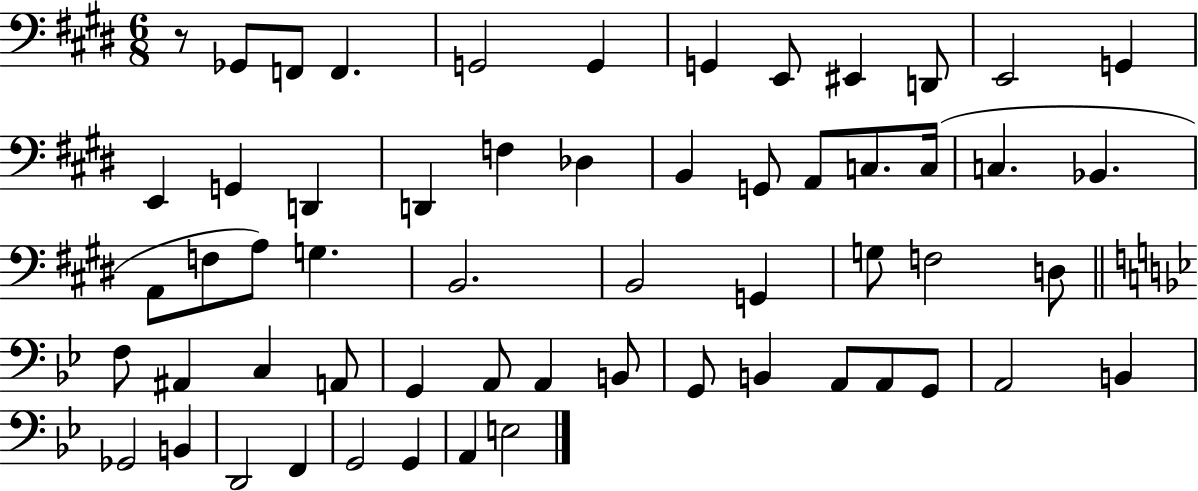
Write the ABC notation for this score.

X:1
T:
M:6/8
L:1/8
K:E clef=bass
z _G,, =F,, =F,,3 | =G,,4 =G,,2 | =G,,2 E,, ^E,,2 =D,, | E,,4 =G,,2 |
E,,2 =G,,2 =D,,2 | =D,,2 =F,2 _D,2 | B,,2 =G,, A,, =C,3/2 (=C,/2 | =C,3 _B,,3 |
A,, =F, A,) =G,3 | B,,6 | B,,4 =G,,2 | =G, =F,4 =D, ||
K:Gm clef=bass
F, ^A,,2 C,2 =A,, | G,,2 A,, A,,2 =B,, | G,, =B,,2 A,, A,, G,, | A,,4 =B,,2 |
_G,,4 =B,,2 | D,,4 F,,2 | G,,4 G,,2 | A,,2 =E,4 |]